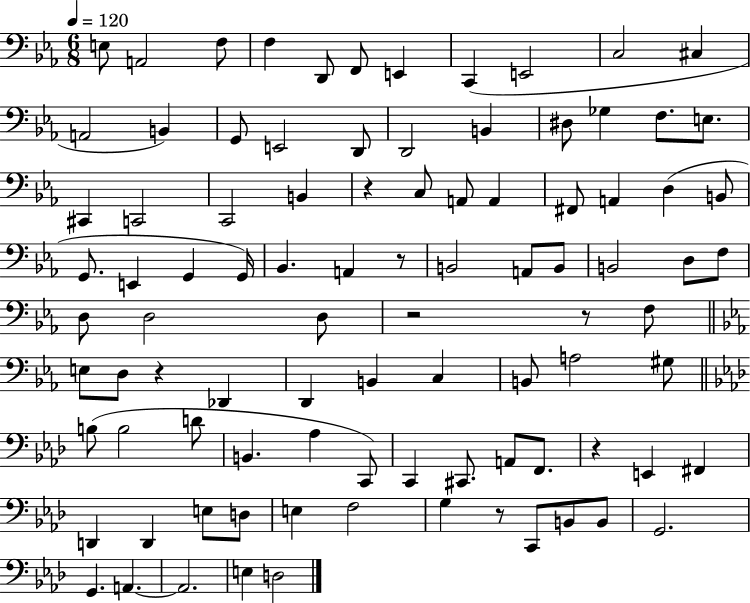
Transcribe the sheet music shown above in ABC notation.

X:1
T:
M:6/8
L:1/8
Q:1/4=120
K:Eb clef=bass
=E, =A,,4 F, | F,2 D,, F,, =E,,2 | (C,,2 =E,,4 | C,4 ^C,2 |
=A,,4 =B,,2) | G,, =E,,4 D,, | D,,4 =B,,2 | ^D, _G,2 F,3/2 =E,3/2 |
^C,,2 =C,,4 | C,,4 =B,,2 | z2 C, =A,, =A,,2 | ^F,, =A,,2 (D,2 =B,, |
G,,3/2 =E,,2 G,,2 G,,/2) | B,,3 =A,,2 z | =B,,4 =A,, =B,, | =B,,4 D, F, |
D, D,4 D, | z4 z F, ||
K:Cm clef=bass
=E, D, z2 _D,,2 | D,,2 =B,,2 C,2 | =B,, =A,4 ^G, ||
K:Ab clef=bass
(=B, =B,4 =D | =B,,3 A,2 C,,) | C,,2 ^C,,3/2 =A,, F,,3/2 | z2 =E,,2 ^F,,2 |
=D,,2 =D,,2 =E, =D, | =E,2 F,4 | G,2 z C,, =B,, =B,, | G,,6 |
G,,3 =A,,3- | =A,,6 | =E,2 =D,4 |]